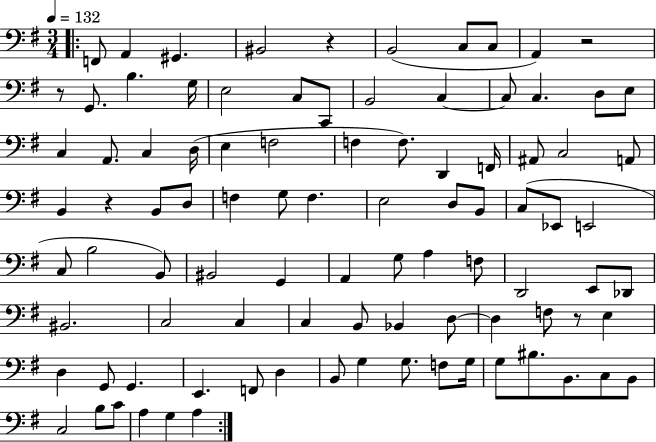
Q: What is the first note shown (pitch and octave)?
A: F2